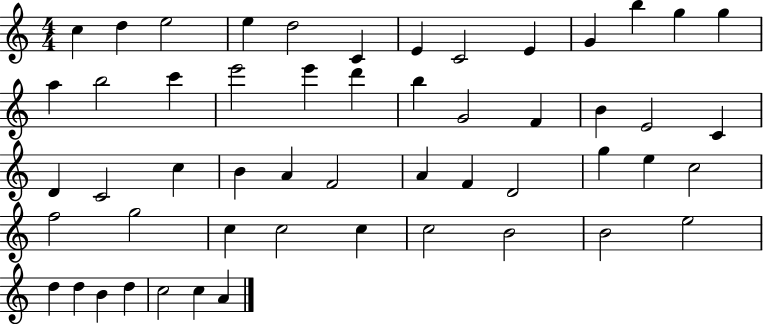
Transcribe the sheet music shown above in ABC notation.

X:1
T:
M:4/4
L:1/8
K:C
c2 d2 e4 | e2 d4 C2 | E2 C4 E2 | G2 b2 g2 g2 |
a2 b4 c'2 | e'4 e'2 d'2 | b2 G4 F2 | B2 E4 C2 |
D2 C4 c2 | B2 A2 F4 | A2 F2 D4 | g2 e2 c4 |
f4 g4 | c2 c4 c2 | c4 B4 | B4 e4 |
d2 d2 B2 d2 | c4 c2 A2 |]